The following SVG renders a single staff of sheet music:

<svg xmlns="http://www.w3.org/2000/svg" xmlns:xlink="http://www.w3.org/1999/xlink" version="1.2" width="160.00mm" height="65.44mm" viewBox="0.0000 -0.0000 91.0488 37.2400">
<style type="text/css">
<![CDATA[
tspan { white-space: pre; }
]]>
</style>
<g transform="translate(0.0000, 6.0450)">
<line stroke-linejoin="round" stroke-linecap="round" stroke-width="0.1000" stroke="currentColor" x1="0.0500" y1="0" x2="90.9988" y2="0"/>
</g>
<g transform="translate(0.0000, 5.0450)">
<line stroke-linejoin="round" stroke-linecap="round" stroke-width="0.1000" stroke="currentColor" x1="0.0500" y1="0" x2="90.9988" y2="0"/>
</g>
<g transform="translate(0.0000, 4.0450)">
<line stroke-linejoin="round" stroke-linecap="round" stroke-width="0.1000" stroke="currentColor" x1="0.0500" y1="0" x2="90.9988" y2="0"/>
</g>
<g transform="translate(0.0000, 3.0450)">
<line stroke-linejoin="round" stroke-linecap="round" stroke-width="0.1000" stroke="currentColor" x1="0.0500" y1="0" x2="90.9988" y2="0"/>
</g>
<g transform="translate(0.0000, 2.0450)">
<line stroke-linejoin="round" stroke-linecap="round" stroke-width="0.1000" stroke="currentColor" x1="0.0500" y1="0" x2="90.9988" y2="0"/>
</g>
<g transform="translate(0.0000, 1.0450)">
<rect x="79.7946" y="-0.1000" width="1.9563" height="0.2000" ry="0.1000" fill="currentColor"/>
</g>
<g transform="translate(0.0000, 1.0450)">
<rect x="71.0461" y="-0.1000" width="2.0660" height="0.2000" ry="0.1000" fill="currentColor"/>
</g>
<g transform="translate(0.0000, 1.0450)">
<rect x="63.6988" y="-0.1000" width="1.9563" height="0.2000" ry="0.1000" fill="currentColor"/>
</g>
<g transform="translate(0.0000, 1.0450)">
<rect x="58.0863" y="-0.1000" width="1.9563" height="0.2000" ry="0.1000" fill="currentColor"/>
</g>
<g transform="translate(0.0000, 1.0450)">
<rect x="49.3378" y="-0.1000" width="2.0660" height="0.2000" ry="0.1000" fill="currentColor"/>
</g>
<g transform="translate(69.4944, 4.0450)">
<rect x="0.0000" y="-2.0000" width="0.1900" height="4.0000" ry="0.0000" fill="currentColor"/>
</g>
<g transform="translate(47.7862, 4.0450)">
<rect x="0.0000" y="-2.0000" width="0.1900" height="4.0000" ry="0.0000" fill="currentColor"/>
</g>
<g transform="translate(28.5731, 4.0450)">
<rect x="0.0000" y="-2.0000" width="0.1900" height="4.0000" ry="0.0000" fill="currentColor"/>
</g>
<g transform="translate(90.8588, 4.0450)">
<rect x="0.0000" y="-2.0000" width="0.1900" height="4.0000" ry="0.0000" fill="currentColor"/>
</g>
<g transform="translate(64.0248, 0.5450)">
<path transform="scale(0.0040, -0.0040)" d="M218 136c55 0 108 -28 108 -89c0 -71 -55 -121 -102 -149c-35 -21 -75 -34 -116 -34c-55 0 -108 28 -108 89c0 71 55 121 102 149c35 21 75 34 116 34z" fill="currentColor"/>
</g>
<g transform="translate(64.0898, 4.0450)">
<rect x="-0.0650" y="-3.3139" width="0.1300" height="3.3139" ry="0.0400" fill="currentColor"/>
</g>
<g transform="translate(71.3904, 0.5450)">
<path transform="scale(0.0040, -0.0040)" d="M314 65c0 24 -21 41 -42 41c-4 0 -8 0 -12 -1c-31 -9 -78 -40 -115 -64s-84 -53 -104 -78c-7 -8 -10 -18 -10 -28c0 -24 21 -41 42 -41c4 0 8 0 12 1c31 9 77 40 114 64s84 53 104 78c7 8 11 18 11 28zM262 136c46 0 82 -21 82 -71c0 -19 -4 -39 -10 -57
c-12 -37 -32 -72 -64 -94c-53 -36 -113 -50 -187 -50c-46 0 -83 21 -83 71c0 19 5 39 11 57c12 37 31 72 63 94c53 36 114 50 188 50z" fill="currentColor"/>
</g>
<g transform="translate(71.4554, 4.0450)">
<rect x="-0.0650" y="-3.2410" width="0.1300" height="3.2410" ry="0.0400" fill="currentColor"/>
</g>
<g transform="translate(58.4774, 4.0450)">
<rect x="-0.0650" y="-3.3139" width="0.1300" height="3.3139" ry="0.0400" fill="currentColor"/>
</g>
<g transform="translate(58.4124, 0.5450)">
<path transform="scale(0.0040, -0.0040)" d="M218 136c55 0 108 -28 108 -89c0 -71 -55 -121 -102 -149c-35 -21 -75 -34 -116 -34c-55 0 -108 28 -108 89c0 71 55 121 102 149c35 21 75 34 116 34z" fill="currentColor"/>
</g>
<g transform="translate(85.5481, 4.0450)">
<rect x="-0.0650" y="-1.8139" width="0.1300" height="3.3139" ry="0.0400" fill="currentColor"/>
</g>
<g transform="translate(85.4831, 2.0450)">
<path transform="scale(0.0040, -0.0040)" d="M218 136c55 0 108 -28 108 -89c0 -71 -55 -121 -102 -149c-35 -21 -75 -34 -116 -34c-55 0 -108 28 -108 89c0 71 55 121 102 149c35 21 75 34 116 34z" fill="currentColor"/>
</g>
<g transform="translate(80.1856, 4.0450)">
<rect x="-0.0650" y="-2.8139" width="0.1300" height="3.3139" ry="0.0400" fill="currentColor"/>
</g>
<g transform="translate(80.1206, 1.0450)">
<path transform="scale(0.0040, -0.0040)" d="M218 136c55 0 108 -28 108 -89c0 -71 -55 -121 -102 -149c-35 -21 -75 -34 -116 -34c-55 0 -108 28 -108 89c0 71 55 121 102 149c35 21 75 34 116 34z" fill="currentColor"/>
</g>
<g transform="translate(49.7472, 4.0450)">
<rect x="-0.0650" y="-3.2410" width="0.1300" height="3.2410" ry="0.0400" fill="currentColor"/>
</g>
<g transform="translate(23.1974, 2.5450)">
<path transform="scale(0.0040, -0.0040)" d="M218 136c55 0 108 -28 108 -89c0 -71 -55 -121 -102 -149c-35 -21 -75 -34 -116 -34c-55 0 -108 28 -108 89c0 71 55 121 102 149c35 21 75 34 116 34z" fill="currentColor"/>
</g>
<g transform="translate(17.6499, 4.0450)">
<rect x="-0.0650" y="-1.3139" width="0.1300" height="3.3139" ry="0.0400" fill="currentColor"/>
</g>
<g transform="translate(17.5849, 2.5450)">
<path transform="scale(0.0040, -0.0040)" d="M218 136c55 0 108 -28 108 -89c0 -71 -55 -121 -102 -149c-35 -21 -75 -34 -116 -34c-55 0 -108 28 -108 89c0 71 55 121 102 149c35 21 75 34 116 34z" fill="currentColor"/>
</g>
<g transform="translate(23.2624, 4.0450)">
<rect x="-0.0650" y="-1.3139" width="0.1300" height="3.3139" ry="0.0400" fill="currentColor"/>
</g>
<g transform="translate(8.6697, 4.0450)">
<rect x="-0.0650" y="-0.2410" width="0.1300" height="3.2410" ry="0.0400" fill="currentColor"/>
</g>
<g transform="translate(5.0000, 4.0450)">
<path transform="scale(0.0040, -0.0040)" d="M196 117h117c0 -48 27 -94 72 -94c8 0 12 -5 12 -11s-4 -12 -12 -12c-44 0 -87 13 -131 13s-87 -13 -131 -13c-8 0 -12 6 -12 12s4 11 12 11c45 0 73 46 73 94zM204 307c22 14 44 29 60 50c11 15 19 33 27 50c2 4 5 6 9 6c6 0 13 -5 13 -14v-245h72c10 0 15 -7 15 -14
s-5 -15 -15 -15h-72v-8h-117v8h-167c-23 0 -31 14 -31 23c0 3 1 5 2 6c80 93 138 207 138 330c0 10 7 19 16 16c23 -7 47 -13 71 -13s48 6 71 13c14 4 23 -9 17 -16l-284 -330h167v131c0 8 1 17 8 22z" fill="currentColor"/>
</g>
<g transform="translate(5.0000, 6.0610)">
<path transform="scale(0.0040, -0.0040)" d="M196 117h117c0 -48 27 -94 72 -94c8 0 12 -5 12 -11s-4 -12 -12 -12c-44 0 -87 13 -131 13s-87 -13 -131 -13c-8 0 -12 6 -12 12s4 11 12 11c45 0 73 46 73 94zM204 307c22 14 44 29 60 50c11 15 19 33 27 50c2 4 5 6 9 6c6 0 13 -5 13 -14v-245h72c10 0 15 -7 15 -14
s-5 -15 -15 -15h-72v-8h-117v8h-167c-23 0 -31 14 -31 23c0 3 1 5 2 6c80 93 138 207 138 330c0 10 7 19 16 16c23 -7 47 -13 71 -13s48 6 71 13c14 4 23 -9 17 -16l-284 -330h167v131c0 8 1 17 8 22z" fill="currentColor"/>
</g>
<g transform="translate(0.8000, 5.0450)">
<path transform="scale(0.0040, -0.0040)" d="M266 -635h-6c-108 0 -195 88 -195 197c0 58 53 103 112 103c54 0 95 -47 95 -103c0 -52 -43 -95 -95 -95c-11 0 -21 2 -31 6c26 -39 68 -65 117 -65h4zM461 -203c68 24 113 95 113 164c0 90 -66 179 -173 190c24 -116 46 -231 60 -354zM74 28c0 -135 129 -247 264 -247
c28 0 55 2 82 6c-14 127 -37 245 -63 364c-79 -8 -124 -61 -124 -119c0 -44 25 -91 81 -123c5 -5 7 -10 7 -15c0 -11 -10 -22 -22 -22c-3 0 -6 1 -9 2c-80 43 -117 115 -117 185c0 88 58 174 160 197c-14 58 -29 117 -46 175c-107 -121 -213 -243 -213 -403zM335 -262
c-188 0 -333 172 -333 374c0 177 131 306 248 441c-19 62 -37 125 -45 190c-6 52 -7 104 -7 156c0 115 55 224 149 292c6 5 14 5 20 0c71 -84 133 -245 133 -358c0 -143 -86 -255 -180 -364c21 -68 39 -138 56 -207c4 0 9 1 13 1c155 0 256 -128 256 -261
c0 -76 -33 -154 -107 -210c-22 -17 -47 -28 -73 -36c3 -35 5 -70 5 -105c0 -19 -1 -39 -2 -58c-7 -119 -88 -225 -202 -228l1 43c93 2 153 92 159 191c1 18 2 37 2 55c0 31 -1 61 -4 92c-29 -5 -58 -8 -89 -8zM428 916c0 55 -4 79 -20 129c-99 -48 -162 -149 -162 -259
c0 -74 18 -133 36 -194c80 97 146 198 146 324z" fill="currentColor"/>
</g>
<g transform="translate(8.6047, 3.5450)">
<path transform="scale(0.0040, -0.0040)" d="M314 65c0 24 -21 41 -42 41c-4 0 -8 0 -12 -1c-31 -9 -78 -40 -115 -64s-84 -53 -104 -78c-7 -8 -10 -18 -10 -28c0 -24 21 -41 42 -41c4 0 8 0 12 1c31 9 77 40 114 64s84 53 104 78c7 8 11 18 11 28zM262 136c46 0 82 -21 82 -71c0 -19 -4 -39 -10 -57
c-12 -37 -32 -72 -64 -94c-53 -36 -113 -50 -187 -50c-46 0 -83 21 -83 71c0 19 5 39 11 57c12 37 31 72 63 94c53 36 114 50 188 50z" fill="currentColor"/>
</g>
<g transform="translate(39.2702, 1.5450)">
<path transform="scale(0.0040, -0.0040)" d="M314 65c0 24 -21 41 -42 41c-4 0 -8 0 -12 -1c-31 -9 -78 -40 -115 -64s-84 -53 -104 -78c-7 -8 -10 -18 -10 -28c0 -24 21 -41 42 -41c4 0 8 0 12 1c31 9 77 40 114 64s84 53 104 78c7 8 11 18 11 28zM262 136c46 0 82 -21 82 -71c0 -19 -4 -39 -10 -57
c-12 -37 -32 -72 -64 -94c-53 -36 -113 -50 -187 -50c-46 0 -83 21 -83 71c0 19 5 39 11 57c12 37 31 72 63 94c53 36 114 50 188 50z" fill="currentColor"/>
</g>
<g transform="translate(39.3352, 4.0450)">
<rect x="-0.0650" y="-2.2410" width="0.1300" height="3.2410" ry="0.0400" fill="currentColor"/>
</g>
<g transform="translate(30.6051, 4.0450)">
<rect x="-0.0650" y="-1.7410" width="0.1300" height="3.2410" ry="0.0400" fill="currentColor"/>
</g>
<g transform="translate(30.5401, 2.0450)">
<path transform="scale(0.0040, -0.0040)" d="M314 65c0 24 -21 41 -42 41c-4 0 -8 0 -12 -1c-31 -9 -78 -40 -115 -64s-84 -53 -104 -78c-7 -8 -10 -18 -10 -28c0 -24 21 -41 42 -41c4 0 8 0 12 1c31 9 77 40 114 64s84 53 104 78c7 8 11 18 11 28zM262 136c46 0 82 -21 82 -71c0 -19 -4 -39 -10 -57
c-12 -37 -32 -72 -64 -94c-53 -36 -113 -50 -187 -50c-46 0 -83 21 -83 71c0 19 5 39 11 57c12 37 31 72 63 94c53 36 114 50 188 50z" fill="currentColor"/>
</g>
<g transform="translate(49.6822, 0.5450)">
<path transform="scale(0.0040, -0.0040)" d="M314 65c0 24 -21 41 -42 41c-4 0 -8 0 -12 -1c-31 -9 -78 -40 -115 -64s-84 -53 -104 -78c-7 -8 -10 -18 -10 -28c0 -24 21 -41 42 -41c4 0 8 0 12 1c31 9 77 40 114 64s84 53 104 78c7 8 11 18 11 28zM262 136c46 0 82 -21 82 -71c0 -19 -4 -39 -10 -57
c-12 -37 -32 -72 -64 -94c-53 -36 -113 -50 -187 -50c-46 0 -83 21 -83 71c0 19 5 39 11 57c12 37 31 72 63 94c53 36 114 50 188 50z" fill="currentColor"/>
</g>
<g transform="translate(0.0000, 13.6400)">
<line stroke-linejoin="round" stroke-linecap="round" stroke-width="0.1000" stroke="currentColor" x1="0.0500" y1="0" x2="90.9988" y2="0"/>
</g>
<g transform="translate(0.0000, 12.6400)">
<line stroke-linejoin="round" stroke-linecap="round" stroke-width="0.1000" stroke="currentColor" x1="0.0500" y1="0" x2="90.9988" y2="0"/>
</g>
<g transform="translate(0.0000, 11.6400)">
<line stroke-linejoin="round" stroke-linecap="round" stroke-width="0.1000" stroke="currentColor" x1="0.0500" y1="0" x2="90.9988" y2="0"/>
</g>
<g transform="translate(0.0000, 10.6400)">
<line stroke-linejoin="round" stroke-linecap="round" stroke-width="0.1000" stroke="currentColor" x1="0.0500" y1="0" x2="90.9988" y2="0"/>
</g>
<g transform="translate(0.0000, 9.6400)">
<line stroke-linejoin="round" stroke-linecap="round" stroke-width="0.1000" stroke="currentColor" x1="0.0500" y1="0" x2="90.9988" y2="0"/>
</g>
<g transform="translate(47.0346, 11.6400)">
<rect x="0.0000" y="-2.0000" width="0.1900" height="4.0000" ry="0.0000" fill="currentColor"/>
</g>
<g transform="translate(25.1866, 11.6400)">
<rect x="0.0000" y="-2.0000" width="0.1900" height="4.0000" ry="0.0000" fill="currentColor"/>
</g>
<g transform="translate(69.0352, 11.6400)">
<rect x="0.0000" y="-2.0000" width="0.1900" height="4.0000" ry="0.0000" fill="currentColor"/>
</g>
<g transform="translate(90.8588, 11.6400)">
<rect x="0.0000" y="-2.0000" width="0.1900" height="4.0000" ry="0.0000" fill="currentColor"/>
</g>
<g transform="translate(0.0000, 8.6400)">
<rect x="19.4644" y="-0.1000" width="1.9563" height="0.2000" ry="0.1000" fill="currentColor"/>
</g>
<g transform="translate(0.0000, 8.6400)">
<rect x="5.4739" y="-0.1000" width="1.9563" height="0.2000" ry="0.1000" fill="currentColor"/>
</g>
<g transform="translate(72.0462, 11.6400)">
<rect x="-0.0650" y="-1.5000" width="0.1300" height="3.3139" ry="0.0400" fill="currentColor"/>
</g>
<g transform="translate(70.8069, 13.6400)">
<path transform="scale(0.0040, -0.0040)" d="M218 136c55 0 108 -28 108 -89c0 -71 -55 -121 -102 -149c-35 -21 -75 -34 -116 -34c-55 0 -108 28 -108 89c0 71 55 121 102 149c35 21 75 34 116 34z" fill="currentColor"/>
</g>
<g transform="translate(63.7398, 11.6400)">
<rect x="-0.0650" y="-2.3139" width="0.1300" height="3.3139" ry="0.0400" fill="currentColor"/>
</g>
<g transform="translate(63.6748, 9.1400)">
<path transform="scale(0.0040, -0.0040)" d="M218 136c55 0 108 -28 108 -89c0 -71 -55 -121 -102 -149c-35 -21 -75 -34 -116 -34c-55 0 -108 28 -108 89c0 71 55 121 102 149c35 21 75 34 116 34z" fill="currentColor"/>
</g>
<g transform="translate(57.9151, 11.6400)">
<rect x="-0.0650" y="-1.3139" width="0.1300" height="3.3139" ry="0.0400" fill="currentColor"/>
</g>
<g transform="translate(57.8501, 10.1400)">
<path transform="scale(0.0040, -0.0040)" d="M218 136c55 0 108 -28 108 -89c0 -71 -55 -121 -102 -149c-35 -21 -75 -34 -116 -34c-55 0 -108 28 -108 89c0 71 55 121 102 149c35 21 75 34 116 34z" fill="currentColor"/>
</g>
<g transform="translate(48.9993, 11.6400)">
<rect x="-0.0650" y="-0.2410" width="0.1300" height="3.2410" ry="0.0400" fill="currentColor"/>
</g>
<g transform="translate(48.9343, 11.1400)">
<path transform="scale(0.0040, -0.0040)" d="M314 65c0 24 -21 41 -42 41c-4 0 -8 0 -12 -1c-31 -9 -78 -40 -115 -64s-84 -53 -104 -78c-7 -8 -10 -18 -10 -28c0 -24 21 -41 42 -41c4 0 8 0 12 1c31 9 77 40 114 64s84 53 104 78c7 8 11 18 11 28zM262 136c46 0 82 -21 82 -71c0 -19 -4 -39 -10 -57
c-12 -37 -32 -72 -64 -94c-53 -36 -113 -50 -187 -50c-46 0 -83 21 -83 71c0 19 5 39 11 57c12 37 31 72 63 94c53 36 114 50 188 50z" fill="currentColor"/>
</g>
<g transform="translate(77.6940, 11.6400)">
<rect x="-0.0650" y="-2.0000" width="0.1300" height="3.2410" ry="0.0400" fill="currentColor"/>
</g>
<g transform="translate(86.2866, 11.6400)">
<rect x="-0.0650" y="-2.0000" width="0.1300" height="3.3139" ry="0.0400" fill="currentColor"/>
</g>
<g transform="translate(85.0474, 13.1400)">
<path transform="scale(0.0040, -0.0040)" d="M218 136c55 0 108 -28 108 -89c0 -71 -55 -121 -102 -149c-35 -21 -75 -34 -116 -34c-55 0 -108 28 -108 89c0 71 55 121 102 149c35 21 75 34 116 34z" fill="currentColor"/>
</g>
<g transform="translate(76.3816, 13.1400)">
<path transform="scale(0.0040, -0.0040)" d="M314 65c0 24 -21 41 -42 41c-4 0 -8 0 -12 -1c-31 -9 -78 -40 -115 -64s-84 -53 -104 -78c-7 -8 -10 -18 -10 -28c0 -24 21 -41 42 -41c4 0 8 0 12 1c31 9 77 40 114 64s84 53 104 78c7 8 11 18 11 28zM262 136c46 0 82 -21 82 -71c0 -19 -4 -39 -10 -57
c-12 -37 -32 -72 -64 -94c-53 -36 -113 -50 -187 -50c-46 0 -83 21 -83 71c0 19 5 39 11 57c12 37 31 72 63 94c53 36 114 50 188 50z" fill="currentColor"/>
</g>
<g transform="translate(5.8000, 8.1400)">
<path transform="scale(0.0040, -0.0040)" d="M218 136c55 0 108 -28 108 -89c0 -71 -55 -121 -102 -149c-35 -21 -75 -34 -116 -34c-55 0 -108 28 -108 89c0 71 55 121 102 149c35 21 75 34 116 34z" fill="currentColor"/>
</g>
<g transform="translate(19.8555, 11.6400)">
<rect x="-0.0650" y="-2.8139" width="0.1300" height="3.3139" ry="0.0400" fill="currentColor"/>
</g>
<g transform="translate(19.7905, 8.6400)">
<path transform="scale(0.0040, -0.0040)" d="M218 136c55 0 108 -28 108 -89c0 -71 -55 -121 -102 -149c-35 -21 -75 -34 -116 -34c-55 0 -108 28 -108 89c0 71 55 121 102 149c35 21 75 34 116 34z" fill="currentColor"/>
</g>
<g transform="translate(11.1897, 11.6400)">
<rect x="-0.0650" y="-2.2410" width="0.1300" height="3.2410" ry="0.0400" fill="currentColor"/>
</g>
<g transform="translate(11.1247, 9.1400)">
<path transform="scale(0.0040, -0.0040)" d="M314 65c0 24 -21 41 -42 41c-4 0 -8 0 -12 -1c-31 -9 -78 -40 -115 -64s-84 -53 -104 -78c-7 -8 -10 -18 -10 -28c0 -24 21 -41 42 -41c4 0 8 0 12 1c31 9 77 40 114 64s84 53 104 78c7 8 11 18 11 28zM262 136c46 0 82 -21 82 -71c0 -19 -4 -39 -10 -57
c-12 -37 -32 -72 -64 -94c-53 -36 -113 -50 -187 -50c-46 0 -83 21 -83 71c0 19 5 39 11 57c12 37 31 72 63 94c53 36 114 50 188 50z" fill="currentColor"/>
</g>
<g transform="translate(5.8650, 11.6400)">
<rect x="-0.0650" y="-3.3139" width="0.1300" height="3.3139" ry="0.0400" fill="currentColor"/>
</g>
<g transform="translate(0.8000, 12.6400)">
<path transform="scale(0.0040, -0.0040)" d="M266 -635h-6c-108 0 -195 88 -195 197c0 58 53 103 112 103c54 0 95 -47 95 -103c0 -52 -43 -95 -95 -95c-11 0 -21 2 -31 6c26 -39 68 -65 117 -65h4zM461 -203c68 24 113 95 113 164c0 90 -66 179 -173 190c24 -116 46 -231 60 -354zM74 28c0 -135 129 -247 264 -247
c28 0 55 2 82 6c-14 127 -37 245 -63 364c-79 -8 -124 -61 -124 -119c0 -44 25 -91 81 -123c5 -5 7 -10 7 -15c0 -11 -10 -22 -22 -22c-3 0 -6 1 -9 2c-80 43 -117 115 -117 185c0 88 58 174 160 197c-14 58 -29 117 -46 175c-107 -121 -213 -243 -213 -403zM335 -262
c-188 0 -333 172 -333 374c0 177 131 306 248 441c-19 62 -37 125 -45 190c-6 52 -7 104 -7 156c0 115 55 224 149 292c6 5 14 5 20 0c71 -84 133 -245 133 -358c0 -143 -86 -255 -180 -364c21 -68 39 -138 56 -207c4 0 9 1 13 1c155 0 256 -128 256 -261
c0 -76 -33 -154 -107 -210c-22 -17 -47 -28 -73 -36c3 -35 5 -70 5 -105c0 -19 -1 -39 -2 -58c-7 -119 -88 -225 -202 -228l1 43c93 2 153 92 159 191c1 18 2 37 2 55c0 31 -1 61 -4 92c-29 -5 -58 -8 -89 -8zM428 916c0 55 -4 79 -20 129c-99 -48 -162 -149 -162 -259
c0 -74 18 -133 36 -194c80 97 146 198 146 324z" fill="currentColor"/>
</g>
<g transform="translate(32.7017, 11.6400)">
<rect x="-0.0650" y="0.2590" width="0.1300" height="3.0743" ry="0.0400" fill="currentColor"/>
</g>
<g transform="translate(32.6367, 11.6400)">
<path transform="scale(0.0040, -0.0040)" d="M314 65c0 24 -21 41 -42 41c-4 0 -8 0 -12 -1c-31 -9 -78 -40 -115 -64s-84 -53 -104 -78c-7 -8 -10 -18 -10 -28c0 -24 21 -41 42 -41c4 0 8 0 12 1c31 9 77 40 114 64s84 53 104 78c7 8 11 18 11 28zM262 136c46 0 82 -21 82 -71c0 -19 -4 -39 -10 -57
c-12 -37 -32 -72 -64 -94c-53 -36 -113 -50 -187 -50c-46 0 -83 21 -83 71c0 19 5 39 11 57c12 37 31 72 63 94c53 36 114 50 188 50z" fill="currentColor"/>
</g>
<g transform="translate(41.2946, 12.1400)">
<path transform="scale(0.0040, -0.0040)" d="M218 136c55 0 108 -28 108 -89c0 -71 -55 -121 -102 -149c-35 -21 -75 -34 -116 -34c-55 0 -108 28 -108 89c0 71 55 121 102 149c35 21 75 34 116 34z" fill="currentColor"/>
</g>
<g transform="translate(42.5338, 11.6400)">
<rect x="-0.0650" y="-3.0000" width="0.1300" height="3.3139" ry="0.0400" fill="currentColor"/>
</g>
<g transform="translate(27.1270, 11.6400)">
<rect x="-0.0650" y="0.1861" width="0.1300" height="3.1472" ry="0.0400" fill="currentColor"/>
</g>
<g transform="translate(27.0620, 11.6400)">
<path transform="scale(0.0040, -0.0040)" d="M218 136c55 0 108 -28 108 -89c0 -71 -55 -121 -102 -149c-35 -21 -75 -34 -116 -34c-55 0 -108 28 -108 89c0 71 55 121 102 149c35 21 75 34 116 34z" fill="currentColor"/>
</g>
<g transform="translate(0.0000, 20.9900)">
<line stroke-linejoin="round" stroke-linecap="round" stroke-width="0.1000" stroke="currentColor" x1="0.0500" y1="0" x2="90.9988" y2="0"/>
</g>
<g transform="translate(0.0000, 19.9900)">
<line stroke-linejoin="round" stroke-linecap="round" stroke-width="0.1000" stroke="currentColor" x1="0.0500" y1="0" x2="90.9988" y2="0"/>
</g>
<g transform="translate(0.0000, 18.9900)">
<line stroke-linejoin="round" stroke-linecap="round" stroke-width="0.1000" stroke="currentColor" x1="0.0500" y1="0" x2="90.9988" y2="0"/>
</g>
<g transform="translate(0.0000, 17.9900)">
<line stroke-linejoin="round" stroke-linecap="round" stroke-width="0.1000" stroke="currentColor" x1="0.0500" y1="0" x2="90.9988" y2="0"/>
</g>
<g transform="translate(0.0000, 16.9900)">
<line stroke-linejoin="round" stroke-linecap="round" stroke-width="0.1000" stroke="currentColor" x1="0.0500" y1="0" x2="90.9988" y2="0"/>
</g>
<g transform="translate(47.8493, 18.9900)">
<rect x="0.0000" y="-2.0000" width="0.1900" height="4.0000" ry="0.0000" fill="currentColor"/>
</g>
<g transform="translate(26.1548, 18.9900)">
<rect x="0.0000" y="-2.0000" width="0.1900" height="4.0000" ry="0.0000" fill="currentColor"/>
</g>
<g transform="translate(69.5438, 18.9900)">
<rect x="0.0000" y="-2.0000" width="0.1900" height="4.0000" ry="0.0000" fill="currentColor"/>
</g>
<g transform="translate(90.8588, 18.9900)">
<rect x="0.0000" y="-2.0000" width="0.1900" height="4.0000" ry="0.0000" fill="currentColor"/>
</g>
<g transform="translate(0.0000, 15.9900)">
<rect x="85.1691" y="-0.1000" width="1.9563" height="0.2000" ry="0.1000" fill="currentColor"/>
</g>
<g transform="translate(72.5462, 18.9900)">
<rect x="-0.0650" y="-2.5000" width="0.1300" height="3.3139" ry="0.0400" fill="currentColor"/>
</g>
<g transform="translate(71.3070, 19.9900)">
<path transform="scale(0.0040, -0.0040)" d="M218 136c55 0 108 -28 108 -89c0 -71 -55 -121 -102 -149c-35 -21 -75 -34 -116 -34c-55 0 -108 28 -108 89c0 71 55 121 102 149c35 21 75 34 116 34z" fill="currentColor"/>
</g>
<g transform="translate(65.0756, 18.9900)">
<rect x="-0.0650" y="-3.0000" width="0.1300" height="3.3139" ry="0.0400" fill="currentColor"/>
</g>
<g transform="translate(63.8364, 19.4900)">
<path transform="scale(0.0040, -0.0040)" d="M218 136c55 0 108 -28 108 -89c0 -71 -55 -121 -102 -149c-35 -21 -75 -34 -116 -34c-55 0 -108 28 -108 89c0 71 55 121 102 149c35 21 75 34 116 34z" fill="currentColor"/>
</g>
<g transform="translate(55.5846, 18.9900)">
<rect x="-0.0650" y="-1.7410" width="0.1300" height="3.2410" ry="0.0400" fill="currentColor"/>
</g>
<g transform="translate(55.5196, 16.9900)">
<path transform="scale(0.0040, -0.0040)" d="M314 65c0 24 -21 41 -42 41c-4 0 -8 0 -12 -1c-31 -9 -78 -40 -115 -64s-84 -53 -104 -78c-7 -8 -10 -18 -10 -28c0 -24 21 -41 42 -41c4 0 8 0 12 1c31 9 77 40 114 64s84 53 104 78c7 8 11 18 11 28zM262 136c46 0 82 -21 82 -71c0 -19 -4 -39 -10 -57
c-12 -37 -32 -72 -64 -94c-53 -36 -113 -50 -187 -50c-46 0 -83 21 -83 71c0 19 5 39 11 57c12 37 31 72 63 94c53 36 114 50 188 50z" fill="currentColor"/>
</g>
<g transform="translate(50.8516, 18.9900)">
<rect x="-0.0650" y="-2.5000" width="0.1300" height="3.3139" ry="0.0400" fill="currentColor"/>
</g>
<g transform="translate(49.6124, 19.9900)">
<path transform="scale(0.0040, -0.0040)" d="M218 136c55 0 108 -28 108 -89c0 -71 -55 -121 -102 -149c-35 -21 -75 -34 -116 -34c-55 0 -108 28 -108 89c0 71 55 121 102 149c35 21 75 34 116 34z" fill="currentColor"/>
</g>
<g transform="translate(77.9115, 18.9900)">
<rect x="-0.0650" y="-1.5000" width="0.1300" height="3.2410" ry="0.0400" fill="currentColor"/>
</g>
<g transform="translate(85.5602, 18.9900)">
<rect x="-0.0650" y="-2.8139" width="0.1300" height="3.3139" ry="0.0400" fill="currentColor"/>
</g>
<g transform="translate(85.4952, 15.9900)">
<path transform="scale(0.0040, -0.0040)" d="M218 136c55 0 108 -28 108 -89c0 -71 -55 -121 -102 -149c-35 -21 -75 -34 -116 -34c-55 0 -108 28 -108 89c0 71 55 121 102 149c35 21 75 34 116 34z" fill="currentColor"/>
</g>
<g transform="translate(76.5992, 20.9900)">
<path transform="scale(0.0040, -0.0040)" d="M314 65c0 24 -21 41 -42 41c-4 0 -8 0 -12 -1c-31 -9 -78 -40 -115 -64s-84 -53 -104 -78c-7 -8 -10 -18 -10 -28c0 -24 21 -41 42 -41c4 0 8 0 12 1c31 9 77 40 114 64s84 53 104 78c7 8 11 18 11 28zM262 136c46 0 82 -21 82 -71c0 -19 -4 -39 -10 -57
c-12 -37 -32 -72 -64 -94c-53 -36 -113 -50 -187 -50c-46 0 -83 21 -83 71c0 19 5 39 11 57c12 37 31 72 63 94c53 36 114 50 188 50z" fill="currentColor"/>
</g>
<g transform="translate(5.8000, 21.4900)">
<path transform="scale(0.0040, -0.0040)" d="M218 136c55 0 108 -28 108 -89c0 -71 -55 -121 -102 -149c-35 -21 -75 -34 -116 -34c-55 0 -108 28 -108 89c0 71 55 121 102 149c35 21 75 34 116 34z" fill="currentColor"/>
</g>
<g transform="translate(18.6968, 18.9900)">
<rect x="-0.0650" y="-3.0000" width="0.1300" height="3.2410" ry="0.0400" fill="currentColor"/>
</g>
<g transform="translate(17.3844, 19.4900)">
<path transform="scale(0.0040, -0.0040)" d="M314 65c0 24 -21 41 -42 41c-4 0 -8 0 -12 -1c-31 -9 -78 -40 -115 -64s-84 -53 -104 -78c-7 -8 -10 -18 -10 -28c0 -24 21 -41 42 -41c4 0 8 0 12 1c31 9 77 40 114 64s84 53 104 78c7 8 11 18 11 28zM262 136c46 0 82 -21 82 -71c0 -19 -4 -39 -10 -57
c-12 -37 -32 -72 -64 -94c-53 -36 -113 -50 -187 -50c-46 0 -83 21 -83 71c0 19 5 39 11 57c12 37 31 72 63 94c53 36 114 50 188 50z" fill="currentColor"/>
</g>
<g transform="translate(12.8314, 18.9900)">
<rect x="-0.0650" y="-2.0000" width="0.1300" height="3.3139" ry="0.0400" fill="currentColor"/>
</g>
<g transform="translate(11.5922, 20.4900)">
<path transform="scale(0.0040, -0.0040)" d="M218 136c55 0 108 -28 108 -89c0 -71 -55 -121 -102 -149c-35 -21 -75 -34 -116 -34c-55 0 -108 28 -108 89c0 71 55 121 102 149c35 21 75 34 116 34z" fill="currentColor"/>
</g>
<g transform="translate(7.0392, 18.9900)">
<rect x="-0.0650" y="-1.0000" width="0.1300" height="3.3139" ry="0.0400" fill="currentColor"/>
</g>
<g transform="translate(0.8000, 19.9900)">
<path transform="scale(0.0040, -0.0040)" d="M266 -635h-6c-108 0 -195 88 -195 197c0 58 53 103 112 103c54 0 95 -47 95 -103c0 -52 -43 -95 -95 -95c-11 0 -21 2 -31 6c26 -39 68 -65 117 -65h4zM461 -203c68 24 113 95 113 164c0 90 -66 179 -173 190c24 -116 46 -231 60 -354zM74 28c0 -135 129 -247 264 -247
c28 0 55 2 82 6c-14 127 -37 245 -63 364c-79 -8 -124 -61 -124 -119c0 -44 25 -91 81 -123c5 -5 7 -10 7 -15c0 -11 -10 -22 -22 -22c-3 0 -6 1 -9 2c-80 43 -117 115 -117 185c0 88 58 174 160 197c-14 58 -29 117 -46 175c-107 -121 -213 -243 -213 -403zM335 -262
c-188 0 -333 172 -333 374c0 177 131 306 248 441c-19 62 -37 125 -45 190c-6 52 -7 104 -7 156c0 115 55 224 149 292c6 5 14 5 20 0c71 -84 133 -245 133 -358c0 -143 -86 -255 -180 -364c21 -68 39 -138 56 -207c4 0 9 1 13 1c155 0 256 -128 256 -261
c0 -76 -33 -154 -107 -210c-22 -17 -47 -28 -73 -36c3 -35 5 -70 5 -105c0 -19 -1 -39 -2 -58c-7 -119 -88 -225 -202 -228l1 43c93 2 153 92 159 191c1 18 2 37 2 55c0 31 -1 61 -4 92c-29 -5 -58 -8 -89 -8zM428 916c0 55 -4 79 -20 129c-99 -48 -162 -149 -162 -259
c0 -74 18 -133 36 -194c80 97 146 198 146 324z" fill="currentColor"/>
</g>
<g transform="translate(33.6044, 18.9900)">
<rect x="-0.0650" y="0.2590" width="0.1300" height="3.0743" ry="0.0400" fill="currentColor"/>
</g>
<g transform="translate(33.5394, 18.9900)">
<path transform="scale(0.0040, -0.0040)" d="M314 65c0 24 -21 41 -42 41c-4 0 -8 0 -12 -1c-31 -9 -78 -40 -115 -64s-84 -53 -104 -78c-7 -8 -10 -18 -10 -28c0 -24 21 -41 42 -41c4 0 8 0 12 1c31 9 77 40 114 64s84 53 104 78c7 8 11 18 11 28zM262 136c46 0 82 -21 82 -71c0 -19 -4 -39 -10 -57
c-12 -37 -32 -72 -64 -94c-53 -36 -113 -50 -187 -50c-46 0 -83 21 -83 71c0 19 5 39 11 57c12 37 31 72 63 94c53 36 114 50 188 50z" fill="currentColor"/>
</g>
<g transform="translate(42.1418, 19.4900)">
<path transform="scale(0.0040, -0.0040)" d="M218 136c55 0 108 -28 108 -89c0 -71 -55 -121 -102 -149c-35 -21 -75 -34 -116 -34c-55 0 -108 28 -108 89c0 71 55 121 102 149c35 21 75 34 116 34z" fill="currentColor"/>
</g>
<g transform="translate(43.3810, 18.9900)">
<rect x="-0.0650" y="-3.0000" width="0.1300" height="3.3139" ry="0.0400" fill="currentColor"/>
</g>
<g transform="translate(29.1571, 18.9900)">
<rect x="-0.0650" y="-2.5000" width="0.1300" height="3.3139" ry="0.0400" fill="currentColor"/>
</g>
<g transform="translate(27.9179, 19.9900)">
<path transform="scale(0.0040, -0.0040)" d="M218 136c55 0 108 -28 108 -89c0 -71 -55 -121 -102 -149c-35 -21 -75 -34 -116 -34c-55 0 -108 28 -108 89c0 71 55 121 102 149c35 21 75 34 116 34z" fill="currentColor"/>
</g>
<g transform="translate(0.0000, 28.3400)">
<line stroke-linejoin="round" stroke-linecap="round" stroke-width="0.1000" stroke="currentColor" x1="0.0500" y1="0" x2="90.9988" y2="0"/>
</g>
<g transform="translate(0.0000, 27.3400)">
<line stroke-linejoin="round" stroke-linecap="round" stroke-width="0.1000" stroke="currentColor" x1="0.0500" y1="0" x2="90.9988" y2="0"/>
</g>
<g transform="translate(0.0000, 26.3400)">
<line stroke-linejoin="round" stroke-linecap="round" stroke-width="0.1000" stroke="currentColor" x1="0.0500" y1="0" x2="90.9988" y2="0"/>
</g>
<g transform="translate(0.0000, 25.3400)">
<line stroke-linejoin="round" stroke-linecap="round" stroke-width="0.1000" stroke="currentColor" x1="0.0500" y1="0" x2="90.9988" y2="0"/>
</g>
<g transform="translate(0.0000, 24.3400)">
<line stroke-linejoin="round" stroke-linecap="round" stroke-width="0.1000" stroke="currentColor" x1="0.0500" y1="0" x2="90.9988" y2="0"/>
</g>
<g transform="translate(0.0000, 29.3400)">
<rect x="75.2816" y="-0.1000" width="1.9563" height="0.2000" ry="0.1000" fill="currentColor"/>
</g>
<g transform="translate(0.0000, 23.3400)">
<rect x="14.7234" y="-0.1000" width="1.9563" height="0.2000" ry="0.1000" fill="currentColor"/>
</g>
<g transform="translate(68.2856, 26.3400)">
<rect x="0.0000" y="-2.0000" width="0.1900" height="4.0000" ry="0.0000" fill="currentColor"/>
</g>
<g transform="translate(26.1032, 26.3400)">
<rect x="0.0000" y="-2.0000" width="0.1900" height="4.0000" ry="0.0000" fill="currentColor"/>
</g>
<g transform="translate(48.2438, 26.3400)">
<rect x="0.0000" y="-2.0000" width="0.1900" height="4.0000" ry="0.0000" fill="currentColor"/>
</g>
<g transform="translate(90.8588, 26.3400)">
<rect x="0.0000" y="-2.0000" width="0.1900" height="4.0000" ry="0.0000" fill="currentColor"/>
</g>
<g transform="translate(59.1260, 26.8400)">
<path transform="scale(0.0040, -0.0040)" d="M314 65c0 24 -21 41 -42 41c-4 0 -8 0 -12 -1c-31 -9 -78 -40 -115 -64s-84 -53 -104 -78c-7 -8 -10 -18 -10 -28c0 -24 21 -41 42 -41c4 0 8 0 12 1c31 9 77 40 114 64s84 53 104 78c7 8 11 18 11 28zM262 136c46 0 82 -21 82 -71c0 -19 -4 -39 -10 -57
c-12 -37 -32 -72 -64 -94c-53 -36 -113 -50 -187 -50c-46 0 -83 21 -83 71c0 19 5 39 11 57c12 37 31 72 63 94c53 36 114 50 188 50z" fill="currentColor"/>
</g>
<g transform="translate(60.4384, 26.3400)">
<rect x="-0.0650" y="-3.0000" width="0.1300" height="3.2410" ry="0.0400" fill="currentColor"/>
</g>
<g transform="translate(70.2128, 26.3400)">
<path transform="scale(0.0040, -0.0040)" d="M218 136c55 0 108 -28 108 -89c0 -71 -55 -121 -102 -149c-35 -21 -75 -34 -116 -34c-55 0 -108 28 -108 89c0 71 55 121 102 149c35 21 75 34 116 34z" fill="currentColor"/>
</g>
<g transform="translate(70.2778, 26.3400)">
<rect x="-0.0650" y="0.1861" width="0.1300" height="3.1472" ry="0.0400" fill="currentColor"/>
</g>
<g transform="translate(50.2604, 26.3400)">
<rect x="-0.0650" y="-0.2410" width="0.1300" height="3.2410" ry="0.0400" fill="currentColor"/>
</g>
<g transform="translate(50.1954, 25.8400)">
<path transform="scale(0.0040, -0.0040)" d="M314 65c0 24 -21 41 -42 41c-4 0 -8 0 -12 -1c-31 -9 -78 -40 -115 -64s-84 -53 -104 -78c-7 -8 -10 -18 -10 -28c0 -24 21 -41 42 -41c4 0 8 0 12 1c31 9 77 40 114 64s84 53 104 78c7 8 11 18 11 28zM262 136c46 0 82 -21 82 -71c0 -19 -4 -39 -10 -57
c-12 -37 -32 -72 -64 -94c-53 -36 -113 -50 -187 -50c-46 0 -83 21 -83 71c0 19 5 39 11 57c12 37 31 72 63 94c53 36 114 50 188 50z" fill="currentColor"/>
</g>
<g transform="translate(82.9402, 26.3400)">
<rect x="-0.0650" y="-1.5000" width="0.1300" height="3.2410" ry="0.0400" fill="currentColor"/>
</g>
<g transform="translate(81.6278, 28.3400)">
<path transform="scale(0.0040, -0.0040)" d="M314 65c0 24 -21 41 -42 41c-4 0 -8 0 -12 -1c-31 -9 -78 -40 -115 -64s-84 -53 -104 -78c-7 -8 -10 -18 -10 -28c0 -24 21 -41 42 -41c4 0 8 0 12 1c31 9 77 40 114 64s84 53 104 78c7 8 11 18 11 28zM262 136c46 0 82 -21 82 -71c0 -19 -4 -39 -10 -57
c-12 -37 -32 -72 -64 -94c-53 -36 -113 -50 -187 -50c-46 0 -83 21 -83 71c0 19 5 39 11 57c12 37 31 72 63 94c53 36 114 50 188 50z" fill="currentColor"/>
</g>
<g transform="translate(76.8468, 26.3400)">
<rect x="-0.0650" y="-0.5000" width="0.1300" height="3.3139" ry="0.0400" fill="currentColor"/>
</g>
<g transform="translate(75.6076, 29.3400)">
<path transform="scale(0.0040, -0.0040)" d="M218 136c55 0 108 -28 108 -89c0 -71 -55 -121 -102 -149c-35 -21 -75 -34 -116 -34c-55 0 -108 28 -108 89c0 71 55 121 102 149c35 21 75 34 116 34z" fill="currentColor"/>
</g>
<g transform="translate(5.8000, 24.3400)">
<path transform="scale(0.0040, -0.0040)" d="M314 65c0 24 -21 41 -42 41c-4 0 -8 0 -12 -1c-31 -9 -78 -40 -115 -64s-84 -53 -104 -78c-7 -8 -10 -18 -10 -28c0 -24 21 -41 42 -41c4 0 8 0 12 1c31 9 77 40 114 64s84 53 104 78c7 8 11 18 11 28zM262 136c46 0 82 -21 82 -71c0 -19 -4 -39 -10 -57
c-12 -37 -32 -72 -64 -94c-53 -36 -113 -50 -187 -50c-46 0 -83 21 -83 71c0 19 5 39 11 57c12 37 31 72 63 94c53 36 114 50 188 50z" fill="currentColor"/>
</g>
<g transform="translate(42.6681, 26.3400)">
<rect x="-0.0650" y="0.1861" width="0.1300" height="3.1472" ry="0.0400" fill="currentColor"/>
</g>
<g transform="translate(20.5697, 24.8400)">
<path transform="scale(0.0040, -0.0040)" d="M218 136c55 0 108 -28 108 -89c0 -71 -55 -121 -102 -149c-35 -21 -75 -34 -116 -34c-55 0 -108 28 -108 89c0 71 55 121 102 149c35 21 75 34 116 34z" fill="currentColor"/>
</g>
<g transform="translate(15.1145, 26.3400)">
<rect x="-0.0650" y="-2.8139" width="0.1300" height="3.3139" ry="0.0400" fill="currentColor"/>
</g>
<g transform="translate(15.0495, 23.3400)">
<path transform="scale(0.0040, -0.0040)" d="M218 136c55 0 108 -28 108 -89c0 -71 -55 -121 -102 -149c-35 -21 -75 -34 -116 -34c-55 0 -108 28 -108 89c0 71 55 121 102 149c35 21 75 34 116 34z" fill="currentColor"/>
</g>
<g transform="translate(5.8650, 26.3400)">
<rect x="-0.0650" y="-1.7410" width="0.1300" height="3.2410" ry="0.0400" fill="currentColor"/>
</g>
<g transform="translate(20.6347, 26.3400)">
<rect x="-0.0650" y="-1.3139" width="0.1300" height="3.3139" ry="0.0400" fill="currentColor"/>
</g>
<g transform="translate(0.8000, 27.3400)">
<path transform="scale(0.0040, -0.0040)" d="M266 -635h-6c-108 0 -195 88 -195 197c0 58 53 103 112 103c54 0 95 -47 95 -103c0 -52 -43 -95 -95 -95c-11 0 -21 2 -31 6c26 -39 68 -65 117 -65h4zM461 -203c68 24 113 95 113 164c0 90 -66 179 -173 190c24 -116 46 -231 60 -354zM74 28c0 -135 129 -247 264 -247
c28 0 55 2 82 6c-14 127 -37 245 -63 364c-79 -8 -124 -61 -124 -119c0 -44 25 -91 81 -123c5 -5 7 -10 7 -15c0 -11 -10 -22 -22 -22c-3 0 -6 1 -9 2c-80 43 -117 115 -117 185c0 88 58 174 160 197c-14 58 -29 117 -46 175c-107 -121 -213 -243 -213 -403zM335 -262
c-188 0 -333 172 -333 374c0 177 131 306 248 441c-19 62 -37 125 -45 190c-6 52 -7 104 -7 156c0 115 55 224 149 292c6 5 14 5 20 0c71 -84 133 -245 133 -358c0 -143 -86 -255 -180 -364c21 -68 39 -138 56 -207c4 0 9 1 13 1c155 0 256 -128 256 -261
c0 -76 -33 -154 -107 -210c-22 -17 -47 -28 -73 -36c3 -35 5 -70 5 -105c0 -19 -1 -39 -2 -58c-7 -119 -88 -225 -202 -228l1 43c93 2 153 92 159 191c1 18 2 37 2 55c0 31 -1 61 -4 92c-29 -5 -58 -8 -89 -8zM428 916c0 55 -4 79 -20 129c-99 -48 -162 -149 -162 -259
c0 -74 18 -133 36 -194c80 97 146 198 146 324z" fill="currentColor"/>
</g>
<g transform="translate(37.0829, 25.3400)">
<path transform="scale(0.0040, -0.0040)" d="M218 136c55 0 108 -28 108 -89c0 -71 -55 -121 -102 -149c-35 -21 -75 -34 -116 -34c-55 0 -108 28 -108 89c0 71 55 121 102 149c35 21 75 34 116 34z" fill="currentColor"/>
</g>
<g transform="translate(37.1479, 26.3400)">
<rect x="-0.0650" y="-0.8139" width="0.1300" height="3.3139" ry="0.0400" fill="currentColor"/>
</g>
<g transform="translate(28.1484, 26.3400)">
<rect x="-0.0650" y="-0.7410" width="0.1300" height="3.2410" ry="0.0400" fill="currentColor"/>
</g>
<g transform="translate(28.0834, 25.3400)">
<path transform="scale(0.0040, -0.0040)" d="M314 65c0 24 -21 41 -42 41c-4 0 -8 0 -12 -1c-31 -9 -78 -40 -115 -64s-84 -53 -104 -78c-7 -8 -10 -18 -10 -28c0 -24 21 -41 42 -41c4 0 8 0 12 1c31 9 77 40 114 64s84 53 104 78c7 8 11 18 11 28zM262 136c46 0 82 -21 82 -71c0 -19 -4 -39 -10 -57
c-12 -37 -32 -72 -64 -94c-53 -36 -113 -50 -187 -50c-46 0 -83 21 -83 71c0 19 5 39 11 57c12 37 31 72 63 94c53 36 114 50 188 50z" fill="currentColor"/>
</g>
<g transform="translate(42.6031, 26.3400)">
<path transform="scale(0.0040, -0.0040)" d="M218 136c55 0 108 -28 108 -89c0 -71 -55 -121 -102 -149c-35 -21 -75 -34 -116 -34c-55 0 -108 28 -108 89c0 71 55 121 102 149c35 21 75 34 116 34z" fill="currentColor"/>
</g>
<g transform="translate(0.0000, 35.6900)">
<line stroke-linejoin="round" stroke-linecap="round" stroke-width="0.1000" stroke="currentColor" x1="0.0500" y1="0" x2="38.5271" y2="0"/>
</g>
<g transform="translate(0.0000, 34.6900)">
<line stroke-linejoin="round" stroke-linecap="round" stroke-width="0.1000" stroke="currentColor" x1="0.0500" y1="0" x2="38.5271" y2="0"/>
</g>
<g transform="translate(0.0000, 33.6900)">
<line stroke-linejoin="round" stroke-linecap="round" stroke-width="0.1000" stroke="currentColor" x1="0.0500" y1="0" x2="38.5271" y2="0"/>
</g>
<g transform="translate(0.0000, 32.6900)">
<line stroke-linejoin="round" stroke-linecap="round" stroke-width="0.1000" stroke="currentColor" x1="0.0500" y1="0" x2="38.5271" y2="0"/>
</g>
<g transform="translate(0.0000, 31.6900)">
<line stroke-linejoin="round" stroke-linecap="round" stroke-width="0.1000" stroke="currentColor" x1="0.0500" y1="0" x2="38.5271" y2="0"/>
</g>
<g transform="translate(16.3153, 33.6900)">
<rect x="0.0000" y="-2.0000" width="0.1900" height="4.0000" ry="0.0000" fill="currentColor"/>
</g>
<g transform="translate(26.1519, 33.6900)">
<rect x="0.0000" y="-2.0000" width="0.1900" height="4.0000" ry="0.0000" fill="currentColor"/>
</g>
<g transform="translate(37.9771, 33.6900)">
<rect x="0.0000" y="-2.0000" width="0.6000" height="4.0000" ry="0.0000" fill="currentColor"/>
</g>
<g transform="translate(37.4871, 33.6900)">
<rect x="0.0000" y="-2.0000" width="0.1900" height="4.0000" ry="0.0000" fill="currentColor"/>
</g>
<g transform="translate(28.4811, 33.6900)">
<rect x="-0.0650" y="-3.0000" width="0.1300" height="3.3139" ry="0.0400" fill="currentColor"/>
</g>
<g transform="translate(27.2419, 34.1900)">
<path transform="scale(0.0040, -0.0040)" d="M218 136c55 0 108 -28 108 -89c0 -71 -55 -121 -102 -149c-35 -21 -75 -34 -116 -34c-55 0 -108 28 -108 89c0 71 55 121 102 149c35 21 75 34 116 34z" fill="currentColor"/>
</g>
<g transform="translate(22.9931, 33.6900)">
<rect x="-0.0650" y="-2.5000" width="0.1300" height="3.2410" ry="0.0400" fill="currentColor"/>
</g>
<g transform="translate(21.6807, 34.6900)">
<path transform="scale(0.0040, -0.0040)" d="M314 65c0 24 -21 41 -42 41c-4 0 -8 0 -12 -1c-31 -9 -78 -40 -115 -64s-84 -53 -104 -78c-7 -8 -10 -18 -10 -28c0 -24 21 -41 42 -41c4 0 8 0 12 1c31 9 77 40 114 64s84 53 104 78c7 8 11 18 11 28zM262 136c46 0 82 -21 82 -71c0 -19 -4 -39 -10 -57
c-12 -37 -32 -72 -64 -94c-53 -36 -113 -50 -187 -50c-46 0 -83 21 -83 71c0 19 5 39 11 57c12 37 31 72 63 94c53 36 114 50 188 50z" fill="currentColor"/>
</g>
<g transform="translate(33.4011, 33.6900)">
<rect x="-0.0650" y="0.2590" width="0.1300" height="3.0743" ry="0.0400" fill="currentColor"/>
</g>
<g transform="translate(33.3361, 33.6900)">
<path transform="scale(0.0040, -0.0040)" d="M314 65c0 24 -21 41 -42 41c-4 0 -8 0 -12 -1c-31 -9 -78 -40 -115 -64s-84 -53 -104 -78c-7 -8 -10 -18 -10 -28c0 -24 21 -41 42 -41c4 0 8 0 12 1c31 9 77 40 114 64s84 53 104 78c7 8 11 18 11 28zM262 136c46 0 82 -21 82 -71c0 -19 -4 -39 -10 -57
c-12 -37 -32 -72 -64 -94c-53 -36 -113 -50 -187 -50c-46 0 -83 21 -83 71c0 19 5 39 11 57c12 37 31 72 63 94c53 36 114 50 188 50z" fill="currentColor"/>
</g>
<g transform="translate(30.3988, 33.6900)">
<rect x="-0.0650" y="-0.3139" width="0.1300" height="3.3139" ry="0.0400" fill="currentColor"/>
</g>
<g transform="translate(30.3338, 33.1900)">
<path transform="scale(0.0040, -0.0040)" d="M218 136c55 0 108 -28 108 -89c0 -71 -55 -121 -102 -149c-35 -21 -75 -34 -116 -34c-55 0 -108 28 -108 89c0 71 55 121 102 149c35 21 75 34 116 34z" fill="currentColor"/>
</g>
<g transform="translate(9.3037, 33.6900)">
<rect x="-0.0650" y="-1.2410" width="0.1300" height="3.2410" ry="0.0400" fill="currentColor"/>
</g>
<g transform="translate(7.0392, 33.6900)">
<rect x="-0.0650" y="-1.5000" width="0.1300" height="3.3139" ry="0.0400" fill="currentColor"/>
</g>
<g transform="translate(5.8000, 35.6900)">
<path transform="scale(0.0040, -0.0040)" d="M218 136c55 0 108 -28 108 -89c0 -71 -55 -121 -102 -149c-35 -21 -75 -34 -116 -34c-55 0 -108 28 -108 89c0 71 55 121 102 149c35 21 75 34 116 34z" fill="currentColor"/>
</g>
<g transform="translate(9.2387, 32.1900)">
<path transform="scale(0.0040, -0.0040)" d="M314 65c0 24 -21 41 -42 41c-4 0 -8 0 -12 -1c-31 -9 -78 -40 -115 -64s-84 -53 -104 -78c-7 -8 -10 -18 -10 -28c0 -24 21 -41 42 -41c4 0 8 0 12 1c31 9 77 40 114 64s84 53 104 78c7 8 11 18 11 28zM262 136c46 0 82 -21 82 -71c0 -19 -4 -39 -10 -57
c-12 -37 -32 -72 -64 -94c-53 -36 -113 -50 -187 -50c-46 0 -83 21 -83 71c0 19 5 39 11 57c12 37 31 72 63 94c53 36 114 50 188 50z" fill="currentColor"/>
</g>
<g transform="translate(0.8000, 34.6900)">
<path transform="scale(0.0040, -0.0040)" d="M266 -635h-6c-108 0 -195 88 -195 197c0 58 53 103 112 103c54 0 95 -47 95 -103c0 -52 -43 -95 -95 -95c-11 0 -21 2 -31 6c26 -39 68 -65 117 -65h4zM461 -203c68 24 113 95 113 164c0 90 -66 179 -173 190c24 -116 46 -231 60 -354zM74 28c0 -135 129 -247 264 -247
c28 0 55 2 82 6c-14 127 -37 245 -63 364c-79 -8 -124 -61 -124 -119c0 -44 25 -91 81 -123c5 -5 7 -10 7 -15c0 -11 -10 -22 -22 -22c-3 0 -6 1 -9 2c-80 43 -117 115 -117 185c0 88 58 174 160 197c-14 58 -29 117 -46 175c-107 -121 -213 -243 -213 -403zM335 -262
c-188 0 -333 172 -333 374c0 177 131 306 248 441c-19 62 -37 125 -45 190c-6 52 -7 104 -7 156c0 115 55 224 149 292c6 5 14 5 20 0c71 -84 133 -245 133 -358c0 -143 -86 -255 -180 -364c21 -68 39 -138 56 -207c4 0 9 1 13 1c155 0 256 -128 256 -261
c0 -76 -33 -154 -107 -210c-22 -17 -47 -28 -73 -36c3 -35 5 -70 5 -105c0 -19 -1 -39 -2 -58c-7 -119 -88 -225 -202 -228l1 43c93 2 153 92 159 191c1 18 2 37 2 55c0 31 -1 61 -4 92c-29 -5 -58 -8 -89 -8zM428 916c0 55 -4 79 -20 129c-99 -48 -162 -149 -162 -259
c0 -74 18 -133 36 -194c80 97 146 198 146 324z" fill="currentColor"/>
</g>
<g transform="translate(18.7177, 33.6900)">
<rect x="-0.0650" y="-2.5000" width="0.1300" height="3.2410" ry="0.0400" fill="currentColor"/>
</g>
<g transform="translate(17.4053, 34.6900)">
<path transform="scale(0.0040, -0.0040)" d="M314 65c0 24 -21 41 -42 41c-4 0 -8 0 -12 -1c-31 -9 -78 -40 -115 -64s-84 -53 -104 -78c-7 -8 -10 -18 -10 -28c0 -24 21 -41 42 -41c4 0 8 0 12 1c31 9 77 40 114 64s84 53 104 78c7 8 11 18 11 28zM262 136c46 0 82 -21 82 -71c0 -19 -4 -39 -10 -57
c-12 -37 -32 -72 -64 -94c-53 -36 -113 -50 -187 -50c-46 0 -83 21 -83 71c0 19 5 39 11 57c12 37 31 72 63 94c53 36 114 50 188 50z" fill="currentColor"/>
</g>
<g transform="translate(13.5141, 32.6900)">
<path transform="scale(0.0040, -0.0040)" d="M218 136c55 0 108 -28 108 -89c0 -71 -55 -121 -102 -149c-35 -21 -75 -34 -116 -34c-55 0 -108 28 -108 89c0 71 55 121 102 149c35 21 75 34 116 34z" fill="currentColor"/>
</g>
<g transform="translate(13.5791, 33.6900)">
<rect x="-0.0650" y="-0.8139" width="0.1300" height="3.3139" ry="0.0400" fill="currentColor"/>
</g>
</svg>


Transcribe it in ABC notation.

X:1
T:
M:4/4
L:1/8
K:C
c4 e2 e2 | f4 g4 | b4 b2 b2 | b4 a2 f2 |
b2 g4 a2 | B2 B4 A2 | c4 e2 g2 | E2 F4 F2 |
D2 F2 A4 | G2 B4 A2 | G2 f4 A2 | G2 E4 a2 |
f4 a2 e2 | d4 d2 B2 | c4 A4 | B2 C2 E4 |
E2 e4 d2 | G4 G4 | A2 c2 B4 |]